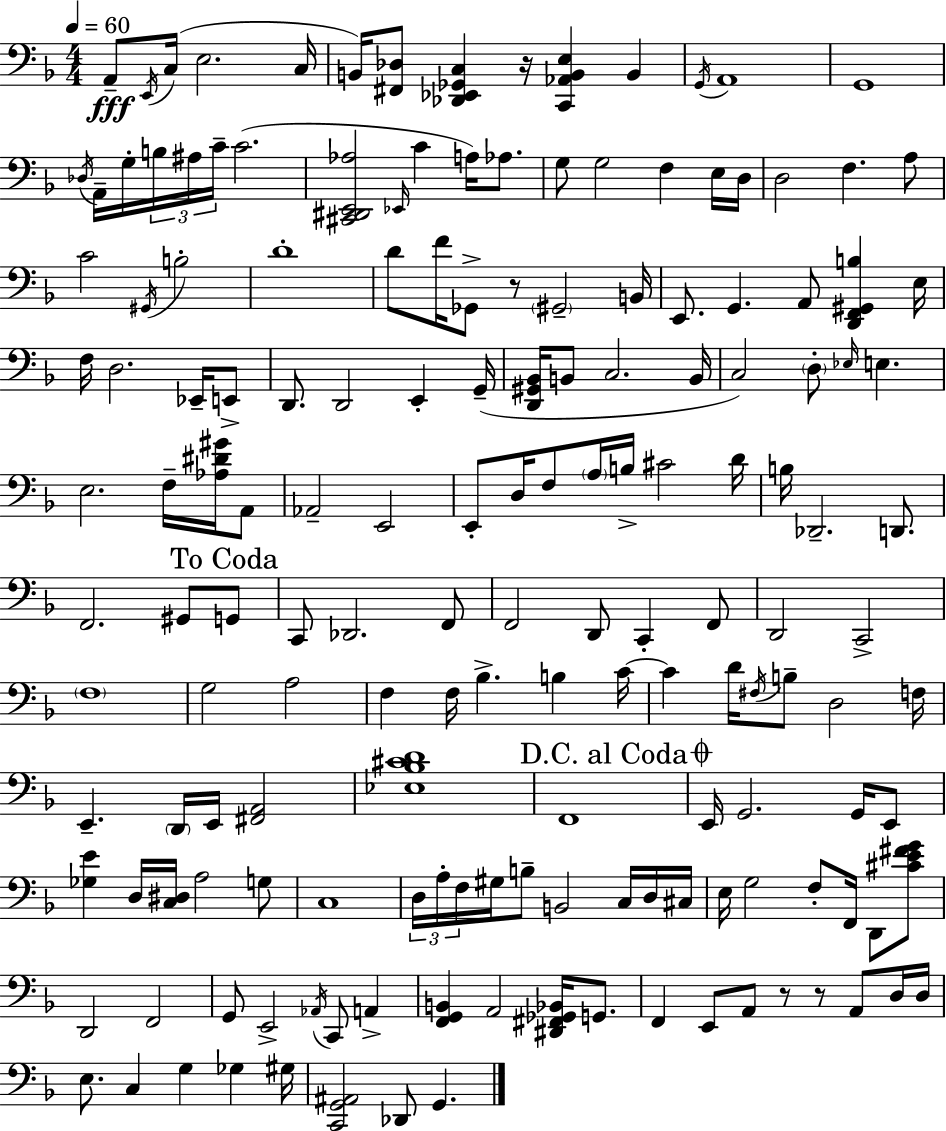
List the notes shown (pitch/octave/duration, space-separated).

A2/e {E2/s} C3/s E3/h. C3/s B2/s [F#2,Db3]/e [Db2,Eb2,Gb2,C3]/q R/s [C2,Ab2,B2,E3]/q B2/q {G2/s} A2/w G2/w {Db3/s} A2/s G3/s 3(B3/s A#3/s C4/s) C4/h. [C#2,D#2,E2,Ab3]/h {Eb2/s} C4/q A3/s Ab3/e. G3/e G3/h F3/q E3/s D3/s D3/h F3/q. A3/e C4/h {G#2/s} B3/h D4/w D4/e F4/s Gb2/e R/e G#2/h B2/s E2/e. G2/q. A2/e [D2,F2,G#2,B3]/q E3/s F3/s D3/h. Eb2/s E2/e D2/e. D2/h E2/q G2/s [D2,G#2,Bb2]/s B2/e C3/h. B2/s C3/h D3/e {Eb3/s} E3/q. E3/h. F3/s [Ab3,D#4,G#4]/s A2/e Ab2/h E2/h E2/e D3/s F3/e A3/s B3/s C#4/h D4/s B3/s Db2/h. D2/e. F2/h. G#2/e G2/e C2/e Db2/h. F2/e F2/h D2/e C2/q F2/e D2/h C2/h F3/w G3/h A3/h F3/q F3/s Bb3/q. B3/q C4/s C4/q D4/s {F#3/s} B3/e D3/h F3/s E2/q. D2/s E2/s [F#2,A2]/h [Eb3,Bb3,C#4,D4]/w F2/w E2/s G2/h. G2/s E2/e [Gb3,E4]/q D3/s [C3,D#3]/s A3/h G3/e C3/w 3(D3/s A3/s F3/s) G#3/s B3/e B2/h C3/s D3/s C#3/s E3/s G3/h F3/e F2/s D2/e [C#4,E4,F#4,G4]/e D2/h F2/h G2/e E2/h {Ab2/s} C2/e A2/q [F2,G2,B2]/q A2/h [D#2,F#2,Gb2,Bb2]/s G2/e. F2/q E2/e A2/e R/e R/e A2/e D3/s D3/s E3/e. C3/q G3/q Gb3/q G#3/s [C2,G2,A#2]/h Db2/e G2/q.